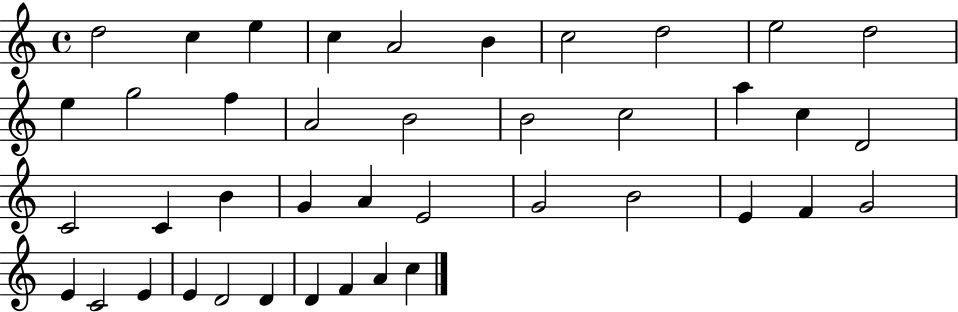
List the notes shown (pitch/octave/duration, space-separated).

D5/h C5/q E5/q C5/q A4/h B4/q C5/h D5/h E5/h D5/h E5/q G5/h F5/q A4/h B4/h B4/h C5/h A5/q C5/q D4/h C4/h C4/q B4/q G4/q A4/q E4/h G4/h B4/h E4/q F4/q G4/h E4/q C4/h E4/q E4/q D4/h D4/q D4/q F4/q A4/q C5/q